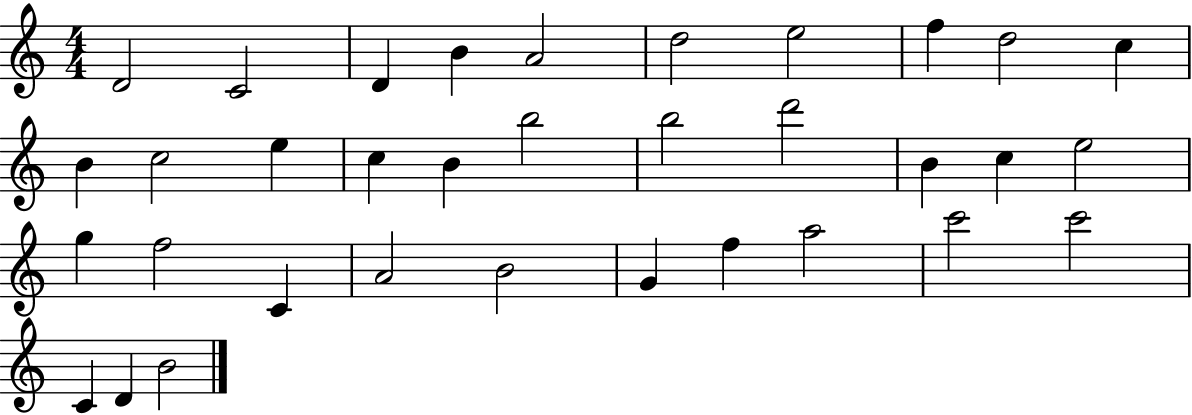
{
  \clef treble
  \numericTimeSignature
  \time 4/4
  \key c \major
  d'2 c'2 | d'4 b'4 a'2 | d''2 e''2 | f''4 d''2 c''4 | \break b'4 c''2 e''4 | c''4 b'4 b''2 | b''2 d'''2 | b'4 c''4 e''2 | \break g''4 f''2 c'4 | a'2 b'2 | g'4 f''4 a''2 | c'''2 c'''2 | \break c'4 d'4 b'2 | \bar "|."
}